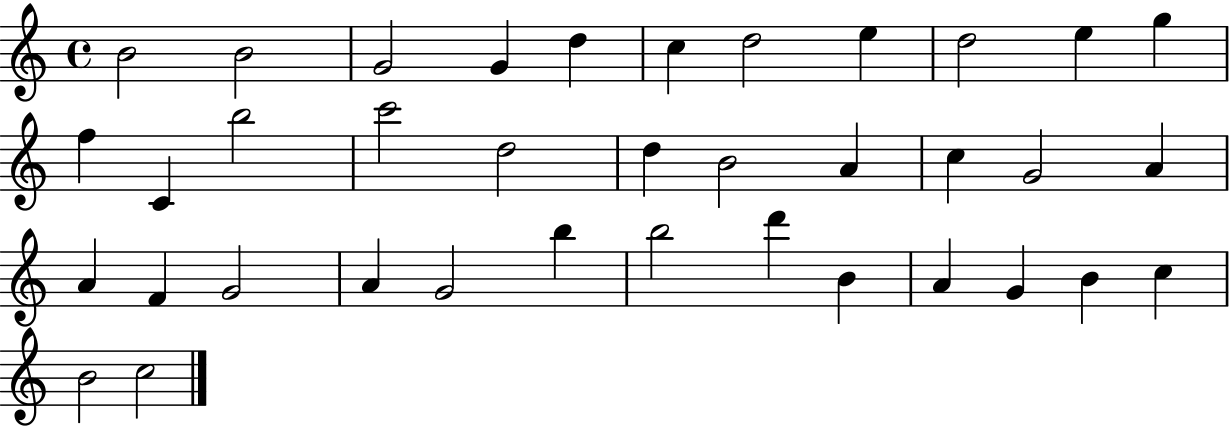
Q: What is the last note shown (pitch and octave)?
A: C5